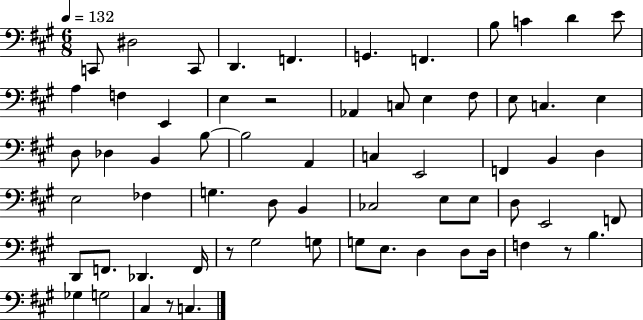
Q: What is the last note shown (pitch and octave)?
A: C3